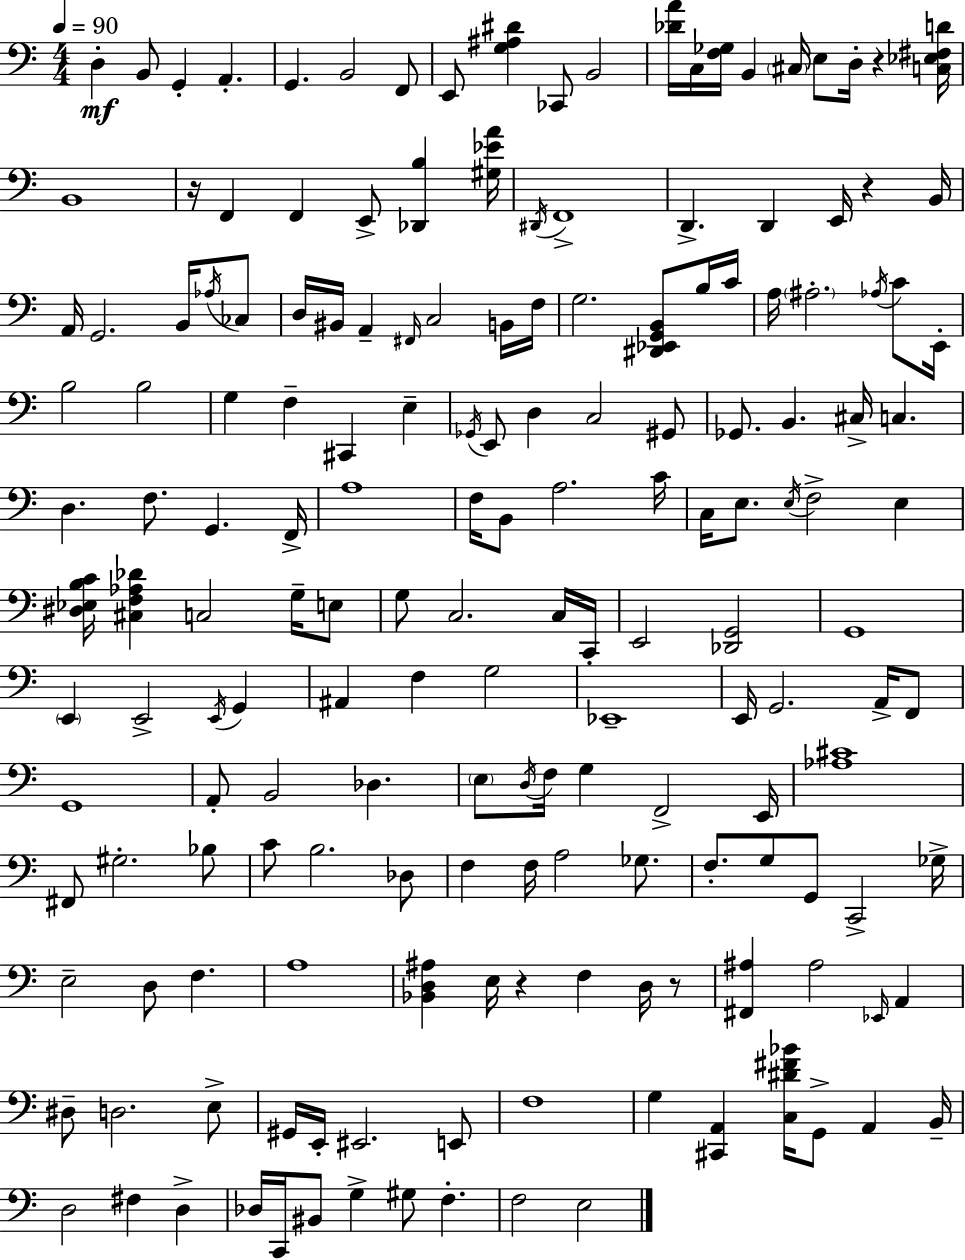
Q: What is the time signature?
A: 4/4